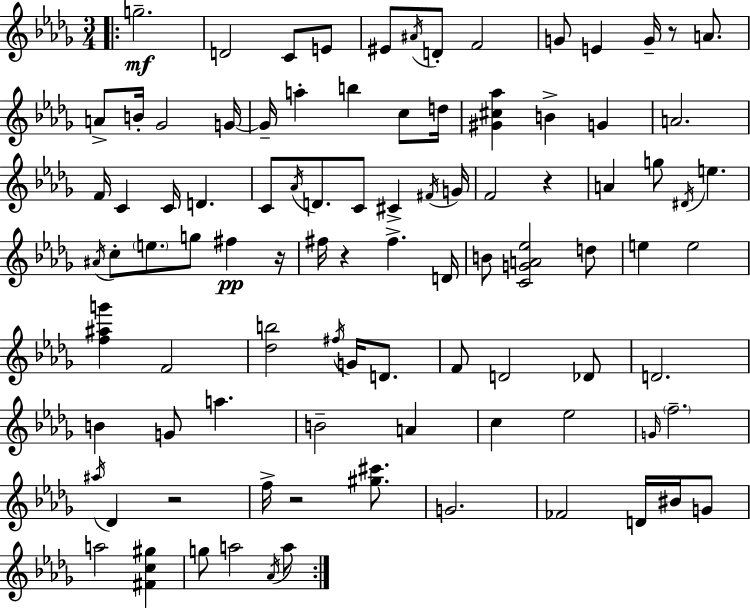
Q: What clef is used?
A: treble